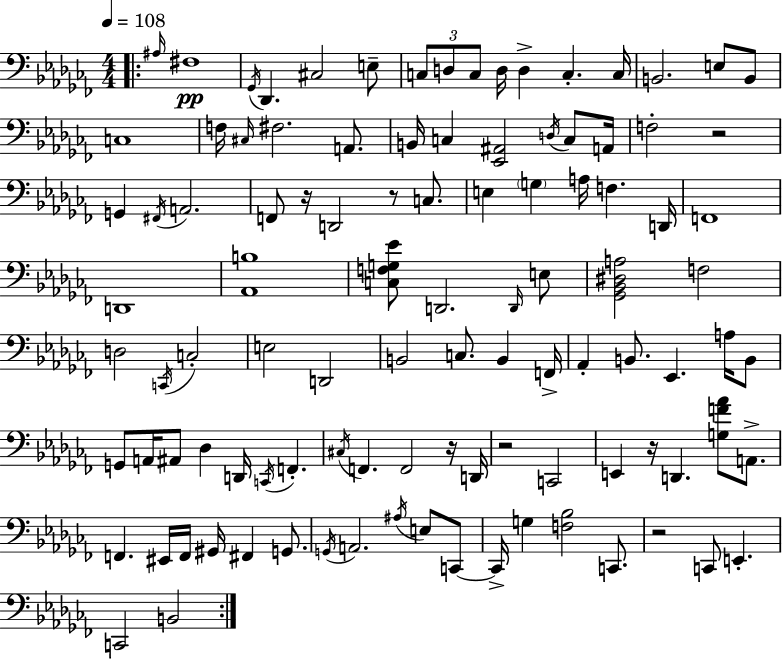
{
  \clef bass
  \numericTimeSignature
  \time 4/4
  \key aes \minor
  \tempo 4 = 108
  \repeat volta 2 { \bar ".|:" \grace { ais16 }\pp fis1 | \acciaccatura { ges,16 } des,4. cis2 e8-- | \tuplet 3/2 { c8 d8 c8 } d16 d4-> c4.-. c16 | b,2. e8 b,8 | \break c1 | f16 \grace { cis16 } fis2. a,8. | b,16 c4 <ees, ais,>2 \acciaccatura { d16 } c8 a,16 | f2-. r2 | \break g,4 \acciaccatura { fis,16 } a,2. | f,8 r16 d,2 r8 c8. | e4 \parenthesize g4 a16 f4. d,16 | f,1 | \break d,1 | <aes, b>1 | <c f g ees'>8 d,2. \grace { d,16 } e8 | <ges, bes, dis a>2 f2 | \break d2 \acciaccatura { c,16 } c2-. | e2 d,2 | b,2 c8. b,4 f,16-> | aes,4-. b,8. ees,4. a16 b,8 | \break g,8 a,16 ais,8 des4 d,16 \acciaccatura { c,16 } f,4.-. | \acciaccatura { cis16 } f,4. f,2 r16 d,16 | r2 c,2 | e,4 r16 d,4. <g f' aes'>8 a,8.-> | \break f,4. eis,16 f,16 gis,16 fis,4 g,8. | \acciaccatura { g,16 } a,2. \acciaccatura { ais16 } e8 c,8~ | c,16-> g4 <f bes>2 c,8. | r2 c,8 e,4.-. | \break c,2 b,2 | }
}